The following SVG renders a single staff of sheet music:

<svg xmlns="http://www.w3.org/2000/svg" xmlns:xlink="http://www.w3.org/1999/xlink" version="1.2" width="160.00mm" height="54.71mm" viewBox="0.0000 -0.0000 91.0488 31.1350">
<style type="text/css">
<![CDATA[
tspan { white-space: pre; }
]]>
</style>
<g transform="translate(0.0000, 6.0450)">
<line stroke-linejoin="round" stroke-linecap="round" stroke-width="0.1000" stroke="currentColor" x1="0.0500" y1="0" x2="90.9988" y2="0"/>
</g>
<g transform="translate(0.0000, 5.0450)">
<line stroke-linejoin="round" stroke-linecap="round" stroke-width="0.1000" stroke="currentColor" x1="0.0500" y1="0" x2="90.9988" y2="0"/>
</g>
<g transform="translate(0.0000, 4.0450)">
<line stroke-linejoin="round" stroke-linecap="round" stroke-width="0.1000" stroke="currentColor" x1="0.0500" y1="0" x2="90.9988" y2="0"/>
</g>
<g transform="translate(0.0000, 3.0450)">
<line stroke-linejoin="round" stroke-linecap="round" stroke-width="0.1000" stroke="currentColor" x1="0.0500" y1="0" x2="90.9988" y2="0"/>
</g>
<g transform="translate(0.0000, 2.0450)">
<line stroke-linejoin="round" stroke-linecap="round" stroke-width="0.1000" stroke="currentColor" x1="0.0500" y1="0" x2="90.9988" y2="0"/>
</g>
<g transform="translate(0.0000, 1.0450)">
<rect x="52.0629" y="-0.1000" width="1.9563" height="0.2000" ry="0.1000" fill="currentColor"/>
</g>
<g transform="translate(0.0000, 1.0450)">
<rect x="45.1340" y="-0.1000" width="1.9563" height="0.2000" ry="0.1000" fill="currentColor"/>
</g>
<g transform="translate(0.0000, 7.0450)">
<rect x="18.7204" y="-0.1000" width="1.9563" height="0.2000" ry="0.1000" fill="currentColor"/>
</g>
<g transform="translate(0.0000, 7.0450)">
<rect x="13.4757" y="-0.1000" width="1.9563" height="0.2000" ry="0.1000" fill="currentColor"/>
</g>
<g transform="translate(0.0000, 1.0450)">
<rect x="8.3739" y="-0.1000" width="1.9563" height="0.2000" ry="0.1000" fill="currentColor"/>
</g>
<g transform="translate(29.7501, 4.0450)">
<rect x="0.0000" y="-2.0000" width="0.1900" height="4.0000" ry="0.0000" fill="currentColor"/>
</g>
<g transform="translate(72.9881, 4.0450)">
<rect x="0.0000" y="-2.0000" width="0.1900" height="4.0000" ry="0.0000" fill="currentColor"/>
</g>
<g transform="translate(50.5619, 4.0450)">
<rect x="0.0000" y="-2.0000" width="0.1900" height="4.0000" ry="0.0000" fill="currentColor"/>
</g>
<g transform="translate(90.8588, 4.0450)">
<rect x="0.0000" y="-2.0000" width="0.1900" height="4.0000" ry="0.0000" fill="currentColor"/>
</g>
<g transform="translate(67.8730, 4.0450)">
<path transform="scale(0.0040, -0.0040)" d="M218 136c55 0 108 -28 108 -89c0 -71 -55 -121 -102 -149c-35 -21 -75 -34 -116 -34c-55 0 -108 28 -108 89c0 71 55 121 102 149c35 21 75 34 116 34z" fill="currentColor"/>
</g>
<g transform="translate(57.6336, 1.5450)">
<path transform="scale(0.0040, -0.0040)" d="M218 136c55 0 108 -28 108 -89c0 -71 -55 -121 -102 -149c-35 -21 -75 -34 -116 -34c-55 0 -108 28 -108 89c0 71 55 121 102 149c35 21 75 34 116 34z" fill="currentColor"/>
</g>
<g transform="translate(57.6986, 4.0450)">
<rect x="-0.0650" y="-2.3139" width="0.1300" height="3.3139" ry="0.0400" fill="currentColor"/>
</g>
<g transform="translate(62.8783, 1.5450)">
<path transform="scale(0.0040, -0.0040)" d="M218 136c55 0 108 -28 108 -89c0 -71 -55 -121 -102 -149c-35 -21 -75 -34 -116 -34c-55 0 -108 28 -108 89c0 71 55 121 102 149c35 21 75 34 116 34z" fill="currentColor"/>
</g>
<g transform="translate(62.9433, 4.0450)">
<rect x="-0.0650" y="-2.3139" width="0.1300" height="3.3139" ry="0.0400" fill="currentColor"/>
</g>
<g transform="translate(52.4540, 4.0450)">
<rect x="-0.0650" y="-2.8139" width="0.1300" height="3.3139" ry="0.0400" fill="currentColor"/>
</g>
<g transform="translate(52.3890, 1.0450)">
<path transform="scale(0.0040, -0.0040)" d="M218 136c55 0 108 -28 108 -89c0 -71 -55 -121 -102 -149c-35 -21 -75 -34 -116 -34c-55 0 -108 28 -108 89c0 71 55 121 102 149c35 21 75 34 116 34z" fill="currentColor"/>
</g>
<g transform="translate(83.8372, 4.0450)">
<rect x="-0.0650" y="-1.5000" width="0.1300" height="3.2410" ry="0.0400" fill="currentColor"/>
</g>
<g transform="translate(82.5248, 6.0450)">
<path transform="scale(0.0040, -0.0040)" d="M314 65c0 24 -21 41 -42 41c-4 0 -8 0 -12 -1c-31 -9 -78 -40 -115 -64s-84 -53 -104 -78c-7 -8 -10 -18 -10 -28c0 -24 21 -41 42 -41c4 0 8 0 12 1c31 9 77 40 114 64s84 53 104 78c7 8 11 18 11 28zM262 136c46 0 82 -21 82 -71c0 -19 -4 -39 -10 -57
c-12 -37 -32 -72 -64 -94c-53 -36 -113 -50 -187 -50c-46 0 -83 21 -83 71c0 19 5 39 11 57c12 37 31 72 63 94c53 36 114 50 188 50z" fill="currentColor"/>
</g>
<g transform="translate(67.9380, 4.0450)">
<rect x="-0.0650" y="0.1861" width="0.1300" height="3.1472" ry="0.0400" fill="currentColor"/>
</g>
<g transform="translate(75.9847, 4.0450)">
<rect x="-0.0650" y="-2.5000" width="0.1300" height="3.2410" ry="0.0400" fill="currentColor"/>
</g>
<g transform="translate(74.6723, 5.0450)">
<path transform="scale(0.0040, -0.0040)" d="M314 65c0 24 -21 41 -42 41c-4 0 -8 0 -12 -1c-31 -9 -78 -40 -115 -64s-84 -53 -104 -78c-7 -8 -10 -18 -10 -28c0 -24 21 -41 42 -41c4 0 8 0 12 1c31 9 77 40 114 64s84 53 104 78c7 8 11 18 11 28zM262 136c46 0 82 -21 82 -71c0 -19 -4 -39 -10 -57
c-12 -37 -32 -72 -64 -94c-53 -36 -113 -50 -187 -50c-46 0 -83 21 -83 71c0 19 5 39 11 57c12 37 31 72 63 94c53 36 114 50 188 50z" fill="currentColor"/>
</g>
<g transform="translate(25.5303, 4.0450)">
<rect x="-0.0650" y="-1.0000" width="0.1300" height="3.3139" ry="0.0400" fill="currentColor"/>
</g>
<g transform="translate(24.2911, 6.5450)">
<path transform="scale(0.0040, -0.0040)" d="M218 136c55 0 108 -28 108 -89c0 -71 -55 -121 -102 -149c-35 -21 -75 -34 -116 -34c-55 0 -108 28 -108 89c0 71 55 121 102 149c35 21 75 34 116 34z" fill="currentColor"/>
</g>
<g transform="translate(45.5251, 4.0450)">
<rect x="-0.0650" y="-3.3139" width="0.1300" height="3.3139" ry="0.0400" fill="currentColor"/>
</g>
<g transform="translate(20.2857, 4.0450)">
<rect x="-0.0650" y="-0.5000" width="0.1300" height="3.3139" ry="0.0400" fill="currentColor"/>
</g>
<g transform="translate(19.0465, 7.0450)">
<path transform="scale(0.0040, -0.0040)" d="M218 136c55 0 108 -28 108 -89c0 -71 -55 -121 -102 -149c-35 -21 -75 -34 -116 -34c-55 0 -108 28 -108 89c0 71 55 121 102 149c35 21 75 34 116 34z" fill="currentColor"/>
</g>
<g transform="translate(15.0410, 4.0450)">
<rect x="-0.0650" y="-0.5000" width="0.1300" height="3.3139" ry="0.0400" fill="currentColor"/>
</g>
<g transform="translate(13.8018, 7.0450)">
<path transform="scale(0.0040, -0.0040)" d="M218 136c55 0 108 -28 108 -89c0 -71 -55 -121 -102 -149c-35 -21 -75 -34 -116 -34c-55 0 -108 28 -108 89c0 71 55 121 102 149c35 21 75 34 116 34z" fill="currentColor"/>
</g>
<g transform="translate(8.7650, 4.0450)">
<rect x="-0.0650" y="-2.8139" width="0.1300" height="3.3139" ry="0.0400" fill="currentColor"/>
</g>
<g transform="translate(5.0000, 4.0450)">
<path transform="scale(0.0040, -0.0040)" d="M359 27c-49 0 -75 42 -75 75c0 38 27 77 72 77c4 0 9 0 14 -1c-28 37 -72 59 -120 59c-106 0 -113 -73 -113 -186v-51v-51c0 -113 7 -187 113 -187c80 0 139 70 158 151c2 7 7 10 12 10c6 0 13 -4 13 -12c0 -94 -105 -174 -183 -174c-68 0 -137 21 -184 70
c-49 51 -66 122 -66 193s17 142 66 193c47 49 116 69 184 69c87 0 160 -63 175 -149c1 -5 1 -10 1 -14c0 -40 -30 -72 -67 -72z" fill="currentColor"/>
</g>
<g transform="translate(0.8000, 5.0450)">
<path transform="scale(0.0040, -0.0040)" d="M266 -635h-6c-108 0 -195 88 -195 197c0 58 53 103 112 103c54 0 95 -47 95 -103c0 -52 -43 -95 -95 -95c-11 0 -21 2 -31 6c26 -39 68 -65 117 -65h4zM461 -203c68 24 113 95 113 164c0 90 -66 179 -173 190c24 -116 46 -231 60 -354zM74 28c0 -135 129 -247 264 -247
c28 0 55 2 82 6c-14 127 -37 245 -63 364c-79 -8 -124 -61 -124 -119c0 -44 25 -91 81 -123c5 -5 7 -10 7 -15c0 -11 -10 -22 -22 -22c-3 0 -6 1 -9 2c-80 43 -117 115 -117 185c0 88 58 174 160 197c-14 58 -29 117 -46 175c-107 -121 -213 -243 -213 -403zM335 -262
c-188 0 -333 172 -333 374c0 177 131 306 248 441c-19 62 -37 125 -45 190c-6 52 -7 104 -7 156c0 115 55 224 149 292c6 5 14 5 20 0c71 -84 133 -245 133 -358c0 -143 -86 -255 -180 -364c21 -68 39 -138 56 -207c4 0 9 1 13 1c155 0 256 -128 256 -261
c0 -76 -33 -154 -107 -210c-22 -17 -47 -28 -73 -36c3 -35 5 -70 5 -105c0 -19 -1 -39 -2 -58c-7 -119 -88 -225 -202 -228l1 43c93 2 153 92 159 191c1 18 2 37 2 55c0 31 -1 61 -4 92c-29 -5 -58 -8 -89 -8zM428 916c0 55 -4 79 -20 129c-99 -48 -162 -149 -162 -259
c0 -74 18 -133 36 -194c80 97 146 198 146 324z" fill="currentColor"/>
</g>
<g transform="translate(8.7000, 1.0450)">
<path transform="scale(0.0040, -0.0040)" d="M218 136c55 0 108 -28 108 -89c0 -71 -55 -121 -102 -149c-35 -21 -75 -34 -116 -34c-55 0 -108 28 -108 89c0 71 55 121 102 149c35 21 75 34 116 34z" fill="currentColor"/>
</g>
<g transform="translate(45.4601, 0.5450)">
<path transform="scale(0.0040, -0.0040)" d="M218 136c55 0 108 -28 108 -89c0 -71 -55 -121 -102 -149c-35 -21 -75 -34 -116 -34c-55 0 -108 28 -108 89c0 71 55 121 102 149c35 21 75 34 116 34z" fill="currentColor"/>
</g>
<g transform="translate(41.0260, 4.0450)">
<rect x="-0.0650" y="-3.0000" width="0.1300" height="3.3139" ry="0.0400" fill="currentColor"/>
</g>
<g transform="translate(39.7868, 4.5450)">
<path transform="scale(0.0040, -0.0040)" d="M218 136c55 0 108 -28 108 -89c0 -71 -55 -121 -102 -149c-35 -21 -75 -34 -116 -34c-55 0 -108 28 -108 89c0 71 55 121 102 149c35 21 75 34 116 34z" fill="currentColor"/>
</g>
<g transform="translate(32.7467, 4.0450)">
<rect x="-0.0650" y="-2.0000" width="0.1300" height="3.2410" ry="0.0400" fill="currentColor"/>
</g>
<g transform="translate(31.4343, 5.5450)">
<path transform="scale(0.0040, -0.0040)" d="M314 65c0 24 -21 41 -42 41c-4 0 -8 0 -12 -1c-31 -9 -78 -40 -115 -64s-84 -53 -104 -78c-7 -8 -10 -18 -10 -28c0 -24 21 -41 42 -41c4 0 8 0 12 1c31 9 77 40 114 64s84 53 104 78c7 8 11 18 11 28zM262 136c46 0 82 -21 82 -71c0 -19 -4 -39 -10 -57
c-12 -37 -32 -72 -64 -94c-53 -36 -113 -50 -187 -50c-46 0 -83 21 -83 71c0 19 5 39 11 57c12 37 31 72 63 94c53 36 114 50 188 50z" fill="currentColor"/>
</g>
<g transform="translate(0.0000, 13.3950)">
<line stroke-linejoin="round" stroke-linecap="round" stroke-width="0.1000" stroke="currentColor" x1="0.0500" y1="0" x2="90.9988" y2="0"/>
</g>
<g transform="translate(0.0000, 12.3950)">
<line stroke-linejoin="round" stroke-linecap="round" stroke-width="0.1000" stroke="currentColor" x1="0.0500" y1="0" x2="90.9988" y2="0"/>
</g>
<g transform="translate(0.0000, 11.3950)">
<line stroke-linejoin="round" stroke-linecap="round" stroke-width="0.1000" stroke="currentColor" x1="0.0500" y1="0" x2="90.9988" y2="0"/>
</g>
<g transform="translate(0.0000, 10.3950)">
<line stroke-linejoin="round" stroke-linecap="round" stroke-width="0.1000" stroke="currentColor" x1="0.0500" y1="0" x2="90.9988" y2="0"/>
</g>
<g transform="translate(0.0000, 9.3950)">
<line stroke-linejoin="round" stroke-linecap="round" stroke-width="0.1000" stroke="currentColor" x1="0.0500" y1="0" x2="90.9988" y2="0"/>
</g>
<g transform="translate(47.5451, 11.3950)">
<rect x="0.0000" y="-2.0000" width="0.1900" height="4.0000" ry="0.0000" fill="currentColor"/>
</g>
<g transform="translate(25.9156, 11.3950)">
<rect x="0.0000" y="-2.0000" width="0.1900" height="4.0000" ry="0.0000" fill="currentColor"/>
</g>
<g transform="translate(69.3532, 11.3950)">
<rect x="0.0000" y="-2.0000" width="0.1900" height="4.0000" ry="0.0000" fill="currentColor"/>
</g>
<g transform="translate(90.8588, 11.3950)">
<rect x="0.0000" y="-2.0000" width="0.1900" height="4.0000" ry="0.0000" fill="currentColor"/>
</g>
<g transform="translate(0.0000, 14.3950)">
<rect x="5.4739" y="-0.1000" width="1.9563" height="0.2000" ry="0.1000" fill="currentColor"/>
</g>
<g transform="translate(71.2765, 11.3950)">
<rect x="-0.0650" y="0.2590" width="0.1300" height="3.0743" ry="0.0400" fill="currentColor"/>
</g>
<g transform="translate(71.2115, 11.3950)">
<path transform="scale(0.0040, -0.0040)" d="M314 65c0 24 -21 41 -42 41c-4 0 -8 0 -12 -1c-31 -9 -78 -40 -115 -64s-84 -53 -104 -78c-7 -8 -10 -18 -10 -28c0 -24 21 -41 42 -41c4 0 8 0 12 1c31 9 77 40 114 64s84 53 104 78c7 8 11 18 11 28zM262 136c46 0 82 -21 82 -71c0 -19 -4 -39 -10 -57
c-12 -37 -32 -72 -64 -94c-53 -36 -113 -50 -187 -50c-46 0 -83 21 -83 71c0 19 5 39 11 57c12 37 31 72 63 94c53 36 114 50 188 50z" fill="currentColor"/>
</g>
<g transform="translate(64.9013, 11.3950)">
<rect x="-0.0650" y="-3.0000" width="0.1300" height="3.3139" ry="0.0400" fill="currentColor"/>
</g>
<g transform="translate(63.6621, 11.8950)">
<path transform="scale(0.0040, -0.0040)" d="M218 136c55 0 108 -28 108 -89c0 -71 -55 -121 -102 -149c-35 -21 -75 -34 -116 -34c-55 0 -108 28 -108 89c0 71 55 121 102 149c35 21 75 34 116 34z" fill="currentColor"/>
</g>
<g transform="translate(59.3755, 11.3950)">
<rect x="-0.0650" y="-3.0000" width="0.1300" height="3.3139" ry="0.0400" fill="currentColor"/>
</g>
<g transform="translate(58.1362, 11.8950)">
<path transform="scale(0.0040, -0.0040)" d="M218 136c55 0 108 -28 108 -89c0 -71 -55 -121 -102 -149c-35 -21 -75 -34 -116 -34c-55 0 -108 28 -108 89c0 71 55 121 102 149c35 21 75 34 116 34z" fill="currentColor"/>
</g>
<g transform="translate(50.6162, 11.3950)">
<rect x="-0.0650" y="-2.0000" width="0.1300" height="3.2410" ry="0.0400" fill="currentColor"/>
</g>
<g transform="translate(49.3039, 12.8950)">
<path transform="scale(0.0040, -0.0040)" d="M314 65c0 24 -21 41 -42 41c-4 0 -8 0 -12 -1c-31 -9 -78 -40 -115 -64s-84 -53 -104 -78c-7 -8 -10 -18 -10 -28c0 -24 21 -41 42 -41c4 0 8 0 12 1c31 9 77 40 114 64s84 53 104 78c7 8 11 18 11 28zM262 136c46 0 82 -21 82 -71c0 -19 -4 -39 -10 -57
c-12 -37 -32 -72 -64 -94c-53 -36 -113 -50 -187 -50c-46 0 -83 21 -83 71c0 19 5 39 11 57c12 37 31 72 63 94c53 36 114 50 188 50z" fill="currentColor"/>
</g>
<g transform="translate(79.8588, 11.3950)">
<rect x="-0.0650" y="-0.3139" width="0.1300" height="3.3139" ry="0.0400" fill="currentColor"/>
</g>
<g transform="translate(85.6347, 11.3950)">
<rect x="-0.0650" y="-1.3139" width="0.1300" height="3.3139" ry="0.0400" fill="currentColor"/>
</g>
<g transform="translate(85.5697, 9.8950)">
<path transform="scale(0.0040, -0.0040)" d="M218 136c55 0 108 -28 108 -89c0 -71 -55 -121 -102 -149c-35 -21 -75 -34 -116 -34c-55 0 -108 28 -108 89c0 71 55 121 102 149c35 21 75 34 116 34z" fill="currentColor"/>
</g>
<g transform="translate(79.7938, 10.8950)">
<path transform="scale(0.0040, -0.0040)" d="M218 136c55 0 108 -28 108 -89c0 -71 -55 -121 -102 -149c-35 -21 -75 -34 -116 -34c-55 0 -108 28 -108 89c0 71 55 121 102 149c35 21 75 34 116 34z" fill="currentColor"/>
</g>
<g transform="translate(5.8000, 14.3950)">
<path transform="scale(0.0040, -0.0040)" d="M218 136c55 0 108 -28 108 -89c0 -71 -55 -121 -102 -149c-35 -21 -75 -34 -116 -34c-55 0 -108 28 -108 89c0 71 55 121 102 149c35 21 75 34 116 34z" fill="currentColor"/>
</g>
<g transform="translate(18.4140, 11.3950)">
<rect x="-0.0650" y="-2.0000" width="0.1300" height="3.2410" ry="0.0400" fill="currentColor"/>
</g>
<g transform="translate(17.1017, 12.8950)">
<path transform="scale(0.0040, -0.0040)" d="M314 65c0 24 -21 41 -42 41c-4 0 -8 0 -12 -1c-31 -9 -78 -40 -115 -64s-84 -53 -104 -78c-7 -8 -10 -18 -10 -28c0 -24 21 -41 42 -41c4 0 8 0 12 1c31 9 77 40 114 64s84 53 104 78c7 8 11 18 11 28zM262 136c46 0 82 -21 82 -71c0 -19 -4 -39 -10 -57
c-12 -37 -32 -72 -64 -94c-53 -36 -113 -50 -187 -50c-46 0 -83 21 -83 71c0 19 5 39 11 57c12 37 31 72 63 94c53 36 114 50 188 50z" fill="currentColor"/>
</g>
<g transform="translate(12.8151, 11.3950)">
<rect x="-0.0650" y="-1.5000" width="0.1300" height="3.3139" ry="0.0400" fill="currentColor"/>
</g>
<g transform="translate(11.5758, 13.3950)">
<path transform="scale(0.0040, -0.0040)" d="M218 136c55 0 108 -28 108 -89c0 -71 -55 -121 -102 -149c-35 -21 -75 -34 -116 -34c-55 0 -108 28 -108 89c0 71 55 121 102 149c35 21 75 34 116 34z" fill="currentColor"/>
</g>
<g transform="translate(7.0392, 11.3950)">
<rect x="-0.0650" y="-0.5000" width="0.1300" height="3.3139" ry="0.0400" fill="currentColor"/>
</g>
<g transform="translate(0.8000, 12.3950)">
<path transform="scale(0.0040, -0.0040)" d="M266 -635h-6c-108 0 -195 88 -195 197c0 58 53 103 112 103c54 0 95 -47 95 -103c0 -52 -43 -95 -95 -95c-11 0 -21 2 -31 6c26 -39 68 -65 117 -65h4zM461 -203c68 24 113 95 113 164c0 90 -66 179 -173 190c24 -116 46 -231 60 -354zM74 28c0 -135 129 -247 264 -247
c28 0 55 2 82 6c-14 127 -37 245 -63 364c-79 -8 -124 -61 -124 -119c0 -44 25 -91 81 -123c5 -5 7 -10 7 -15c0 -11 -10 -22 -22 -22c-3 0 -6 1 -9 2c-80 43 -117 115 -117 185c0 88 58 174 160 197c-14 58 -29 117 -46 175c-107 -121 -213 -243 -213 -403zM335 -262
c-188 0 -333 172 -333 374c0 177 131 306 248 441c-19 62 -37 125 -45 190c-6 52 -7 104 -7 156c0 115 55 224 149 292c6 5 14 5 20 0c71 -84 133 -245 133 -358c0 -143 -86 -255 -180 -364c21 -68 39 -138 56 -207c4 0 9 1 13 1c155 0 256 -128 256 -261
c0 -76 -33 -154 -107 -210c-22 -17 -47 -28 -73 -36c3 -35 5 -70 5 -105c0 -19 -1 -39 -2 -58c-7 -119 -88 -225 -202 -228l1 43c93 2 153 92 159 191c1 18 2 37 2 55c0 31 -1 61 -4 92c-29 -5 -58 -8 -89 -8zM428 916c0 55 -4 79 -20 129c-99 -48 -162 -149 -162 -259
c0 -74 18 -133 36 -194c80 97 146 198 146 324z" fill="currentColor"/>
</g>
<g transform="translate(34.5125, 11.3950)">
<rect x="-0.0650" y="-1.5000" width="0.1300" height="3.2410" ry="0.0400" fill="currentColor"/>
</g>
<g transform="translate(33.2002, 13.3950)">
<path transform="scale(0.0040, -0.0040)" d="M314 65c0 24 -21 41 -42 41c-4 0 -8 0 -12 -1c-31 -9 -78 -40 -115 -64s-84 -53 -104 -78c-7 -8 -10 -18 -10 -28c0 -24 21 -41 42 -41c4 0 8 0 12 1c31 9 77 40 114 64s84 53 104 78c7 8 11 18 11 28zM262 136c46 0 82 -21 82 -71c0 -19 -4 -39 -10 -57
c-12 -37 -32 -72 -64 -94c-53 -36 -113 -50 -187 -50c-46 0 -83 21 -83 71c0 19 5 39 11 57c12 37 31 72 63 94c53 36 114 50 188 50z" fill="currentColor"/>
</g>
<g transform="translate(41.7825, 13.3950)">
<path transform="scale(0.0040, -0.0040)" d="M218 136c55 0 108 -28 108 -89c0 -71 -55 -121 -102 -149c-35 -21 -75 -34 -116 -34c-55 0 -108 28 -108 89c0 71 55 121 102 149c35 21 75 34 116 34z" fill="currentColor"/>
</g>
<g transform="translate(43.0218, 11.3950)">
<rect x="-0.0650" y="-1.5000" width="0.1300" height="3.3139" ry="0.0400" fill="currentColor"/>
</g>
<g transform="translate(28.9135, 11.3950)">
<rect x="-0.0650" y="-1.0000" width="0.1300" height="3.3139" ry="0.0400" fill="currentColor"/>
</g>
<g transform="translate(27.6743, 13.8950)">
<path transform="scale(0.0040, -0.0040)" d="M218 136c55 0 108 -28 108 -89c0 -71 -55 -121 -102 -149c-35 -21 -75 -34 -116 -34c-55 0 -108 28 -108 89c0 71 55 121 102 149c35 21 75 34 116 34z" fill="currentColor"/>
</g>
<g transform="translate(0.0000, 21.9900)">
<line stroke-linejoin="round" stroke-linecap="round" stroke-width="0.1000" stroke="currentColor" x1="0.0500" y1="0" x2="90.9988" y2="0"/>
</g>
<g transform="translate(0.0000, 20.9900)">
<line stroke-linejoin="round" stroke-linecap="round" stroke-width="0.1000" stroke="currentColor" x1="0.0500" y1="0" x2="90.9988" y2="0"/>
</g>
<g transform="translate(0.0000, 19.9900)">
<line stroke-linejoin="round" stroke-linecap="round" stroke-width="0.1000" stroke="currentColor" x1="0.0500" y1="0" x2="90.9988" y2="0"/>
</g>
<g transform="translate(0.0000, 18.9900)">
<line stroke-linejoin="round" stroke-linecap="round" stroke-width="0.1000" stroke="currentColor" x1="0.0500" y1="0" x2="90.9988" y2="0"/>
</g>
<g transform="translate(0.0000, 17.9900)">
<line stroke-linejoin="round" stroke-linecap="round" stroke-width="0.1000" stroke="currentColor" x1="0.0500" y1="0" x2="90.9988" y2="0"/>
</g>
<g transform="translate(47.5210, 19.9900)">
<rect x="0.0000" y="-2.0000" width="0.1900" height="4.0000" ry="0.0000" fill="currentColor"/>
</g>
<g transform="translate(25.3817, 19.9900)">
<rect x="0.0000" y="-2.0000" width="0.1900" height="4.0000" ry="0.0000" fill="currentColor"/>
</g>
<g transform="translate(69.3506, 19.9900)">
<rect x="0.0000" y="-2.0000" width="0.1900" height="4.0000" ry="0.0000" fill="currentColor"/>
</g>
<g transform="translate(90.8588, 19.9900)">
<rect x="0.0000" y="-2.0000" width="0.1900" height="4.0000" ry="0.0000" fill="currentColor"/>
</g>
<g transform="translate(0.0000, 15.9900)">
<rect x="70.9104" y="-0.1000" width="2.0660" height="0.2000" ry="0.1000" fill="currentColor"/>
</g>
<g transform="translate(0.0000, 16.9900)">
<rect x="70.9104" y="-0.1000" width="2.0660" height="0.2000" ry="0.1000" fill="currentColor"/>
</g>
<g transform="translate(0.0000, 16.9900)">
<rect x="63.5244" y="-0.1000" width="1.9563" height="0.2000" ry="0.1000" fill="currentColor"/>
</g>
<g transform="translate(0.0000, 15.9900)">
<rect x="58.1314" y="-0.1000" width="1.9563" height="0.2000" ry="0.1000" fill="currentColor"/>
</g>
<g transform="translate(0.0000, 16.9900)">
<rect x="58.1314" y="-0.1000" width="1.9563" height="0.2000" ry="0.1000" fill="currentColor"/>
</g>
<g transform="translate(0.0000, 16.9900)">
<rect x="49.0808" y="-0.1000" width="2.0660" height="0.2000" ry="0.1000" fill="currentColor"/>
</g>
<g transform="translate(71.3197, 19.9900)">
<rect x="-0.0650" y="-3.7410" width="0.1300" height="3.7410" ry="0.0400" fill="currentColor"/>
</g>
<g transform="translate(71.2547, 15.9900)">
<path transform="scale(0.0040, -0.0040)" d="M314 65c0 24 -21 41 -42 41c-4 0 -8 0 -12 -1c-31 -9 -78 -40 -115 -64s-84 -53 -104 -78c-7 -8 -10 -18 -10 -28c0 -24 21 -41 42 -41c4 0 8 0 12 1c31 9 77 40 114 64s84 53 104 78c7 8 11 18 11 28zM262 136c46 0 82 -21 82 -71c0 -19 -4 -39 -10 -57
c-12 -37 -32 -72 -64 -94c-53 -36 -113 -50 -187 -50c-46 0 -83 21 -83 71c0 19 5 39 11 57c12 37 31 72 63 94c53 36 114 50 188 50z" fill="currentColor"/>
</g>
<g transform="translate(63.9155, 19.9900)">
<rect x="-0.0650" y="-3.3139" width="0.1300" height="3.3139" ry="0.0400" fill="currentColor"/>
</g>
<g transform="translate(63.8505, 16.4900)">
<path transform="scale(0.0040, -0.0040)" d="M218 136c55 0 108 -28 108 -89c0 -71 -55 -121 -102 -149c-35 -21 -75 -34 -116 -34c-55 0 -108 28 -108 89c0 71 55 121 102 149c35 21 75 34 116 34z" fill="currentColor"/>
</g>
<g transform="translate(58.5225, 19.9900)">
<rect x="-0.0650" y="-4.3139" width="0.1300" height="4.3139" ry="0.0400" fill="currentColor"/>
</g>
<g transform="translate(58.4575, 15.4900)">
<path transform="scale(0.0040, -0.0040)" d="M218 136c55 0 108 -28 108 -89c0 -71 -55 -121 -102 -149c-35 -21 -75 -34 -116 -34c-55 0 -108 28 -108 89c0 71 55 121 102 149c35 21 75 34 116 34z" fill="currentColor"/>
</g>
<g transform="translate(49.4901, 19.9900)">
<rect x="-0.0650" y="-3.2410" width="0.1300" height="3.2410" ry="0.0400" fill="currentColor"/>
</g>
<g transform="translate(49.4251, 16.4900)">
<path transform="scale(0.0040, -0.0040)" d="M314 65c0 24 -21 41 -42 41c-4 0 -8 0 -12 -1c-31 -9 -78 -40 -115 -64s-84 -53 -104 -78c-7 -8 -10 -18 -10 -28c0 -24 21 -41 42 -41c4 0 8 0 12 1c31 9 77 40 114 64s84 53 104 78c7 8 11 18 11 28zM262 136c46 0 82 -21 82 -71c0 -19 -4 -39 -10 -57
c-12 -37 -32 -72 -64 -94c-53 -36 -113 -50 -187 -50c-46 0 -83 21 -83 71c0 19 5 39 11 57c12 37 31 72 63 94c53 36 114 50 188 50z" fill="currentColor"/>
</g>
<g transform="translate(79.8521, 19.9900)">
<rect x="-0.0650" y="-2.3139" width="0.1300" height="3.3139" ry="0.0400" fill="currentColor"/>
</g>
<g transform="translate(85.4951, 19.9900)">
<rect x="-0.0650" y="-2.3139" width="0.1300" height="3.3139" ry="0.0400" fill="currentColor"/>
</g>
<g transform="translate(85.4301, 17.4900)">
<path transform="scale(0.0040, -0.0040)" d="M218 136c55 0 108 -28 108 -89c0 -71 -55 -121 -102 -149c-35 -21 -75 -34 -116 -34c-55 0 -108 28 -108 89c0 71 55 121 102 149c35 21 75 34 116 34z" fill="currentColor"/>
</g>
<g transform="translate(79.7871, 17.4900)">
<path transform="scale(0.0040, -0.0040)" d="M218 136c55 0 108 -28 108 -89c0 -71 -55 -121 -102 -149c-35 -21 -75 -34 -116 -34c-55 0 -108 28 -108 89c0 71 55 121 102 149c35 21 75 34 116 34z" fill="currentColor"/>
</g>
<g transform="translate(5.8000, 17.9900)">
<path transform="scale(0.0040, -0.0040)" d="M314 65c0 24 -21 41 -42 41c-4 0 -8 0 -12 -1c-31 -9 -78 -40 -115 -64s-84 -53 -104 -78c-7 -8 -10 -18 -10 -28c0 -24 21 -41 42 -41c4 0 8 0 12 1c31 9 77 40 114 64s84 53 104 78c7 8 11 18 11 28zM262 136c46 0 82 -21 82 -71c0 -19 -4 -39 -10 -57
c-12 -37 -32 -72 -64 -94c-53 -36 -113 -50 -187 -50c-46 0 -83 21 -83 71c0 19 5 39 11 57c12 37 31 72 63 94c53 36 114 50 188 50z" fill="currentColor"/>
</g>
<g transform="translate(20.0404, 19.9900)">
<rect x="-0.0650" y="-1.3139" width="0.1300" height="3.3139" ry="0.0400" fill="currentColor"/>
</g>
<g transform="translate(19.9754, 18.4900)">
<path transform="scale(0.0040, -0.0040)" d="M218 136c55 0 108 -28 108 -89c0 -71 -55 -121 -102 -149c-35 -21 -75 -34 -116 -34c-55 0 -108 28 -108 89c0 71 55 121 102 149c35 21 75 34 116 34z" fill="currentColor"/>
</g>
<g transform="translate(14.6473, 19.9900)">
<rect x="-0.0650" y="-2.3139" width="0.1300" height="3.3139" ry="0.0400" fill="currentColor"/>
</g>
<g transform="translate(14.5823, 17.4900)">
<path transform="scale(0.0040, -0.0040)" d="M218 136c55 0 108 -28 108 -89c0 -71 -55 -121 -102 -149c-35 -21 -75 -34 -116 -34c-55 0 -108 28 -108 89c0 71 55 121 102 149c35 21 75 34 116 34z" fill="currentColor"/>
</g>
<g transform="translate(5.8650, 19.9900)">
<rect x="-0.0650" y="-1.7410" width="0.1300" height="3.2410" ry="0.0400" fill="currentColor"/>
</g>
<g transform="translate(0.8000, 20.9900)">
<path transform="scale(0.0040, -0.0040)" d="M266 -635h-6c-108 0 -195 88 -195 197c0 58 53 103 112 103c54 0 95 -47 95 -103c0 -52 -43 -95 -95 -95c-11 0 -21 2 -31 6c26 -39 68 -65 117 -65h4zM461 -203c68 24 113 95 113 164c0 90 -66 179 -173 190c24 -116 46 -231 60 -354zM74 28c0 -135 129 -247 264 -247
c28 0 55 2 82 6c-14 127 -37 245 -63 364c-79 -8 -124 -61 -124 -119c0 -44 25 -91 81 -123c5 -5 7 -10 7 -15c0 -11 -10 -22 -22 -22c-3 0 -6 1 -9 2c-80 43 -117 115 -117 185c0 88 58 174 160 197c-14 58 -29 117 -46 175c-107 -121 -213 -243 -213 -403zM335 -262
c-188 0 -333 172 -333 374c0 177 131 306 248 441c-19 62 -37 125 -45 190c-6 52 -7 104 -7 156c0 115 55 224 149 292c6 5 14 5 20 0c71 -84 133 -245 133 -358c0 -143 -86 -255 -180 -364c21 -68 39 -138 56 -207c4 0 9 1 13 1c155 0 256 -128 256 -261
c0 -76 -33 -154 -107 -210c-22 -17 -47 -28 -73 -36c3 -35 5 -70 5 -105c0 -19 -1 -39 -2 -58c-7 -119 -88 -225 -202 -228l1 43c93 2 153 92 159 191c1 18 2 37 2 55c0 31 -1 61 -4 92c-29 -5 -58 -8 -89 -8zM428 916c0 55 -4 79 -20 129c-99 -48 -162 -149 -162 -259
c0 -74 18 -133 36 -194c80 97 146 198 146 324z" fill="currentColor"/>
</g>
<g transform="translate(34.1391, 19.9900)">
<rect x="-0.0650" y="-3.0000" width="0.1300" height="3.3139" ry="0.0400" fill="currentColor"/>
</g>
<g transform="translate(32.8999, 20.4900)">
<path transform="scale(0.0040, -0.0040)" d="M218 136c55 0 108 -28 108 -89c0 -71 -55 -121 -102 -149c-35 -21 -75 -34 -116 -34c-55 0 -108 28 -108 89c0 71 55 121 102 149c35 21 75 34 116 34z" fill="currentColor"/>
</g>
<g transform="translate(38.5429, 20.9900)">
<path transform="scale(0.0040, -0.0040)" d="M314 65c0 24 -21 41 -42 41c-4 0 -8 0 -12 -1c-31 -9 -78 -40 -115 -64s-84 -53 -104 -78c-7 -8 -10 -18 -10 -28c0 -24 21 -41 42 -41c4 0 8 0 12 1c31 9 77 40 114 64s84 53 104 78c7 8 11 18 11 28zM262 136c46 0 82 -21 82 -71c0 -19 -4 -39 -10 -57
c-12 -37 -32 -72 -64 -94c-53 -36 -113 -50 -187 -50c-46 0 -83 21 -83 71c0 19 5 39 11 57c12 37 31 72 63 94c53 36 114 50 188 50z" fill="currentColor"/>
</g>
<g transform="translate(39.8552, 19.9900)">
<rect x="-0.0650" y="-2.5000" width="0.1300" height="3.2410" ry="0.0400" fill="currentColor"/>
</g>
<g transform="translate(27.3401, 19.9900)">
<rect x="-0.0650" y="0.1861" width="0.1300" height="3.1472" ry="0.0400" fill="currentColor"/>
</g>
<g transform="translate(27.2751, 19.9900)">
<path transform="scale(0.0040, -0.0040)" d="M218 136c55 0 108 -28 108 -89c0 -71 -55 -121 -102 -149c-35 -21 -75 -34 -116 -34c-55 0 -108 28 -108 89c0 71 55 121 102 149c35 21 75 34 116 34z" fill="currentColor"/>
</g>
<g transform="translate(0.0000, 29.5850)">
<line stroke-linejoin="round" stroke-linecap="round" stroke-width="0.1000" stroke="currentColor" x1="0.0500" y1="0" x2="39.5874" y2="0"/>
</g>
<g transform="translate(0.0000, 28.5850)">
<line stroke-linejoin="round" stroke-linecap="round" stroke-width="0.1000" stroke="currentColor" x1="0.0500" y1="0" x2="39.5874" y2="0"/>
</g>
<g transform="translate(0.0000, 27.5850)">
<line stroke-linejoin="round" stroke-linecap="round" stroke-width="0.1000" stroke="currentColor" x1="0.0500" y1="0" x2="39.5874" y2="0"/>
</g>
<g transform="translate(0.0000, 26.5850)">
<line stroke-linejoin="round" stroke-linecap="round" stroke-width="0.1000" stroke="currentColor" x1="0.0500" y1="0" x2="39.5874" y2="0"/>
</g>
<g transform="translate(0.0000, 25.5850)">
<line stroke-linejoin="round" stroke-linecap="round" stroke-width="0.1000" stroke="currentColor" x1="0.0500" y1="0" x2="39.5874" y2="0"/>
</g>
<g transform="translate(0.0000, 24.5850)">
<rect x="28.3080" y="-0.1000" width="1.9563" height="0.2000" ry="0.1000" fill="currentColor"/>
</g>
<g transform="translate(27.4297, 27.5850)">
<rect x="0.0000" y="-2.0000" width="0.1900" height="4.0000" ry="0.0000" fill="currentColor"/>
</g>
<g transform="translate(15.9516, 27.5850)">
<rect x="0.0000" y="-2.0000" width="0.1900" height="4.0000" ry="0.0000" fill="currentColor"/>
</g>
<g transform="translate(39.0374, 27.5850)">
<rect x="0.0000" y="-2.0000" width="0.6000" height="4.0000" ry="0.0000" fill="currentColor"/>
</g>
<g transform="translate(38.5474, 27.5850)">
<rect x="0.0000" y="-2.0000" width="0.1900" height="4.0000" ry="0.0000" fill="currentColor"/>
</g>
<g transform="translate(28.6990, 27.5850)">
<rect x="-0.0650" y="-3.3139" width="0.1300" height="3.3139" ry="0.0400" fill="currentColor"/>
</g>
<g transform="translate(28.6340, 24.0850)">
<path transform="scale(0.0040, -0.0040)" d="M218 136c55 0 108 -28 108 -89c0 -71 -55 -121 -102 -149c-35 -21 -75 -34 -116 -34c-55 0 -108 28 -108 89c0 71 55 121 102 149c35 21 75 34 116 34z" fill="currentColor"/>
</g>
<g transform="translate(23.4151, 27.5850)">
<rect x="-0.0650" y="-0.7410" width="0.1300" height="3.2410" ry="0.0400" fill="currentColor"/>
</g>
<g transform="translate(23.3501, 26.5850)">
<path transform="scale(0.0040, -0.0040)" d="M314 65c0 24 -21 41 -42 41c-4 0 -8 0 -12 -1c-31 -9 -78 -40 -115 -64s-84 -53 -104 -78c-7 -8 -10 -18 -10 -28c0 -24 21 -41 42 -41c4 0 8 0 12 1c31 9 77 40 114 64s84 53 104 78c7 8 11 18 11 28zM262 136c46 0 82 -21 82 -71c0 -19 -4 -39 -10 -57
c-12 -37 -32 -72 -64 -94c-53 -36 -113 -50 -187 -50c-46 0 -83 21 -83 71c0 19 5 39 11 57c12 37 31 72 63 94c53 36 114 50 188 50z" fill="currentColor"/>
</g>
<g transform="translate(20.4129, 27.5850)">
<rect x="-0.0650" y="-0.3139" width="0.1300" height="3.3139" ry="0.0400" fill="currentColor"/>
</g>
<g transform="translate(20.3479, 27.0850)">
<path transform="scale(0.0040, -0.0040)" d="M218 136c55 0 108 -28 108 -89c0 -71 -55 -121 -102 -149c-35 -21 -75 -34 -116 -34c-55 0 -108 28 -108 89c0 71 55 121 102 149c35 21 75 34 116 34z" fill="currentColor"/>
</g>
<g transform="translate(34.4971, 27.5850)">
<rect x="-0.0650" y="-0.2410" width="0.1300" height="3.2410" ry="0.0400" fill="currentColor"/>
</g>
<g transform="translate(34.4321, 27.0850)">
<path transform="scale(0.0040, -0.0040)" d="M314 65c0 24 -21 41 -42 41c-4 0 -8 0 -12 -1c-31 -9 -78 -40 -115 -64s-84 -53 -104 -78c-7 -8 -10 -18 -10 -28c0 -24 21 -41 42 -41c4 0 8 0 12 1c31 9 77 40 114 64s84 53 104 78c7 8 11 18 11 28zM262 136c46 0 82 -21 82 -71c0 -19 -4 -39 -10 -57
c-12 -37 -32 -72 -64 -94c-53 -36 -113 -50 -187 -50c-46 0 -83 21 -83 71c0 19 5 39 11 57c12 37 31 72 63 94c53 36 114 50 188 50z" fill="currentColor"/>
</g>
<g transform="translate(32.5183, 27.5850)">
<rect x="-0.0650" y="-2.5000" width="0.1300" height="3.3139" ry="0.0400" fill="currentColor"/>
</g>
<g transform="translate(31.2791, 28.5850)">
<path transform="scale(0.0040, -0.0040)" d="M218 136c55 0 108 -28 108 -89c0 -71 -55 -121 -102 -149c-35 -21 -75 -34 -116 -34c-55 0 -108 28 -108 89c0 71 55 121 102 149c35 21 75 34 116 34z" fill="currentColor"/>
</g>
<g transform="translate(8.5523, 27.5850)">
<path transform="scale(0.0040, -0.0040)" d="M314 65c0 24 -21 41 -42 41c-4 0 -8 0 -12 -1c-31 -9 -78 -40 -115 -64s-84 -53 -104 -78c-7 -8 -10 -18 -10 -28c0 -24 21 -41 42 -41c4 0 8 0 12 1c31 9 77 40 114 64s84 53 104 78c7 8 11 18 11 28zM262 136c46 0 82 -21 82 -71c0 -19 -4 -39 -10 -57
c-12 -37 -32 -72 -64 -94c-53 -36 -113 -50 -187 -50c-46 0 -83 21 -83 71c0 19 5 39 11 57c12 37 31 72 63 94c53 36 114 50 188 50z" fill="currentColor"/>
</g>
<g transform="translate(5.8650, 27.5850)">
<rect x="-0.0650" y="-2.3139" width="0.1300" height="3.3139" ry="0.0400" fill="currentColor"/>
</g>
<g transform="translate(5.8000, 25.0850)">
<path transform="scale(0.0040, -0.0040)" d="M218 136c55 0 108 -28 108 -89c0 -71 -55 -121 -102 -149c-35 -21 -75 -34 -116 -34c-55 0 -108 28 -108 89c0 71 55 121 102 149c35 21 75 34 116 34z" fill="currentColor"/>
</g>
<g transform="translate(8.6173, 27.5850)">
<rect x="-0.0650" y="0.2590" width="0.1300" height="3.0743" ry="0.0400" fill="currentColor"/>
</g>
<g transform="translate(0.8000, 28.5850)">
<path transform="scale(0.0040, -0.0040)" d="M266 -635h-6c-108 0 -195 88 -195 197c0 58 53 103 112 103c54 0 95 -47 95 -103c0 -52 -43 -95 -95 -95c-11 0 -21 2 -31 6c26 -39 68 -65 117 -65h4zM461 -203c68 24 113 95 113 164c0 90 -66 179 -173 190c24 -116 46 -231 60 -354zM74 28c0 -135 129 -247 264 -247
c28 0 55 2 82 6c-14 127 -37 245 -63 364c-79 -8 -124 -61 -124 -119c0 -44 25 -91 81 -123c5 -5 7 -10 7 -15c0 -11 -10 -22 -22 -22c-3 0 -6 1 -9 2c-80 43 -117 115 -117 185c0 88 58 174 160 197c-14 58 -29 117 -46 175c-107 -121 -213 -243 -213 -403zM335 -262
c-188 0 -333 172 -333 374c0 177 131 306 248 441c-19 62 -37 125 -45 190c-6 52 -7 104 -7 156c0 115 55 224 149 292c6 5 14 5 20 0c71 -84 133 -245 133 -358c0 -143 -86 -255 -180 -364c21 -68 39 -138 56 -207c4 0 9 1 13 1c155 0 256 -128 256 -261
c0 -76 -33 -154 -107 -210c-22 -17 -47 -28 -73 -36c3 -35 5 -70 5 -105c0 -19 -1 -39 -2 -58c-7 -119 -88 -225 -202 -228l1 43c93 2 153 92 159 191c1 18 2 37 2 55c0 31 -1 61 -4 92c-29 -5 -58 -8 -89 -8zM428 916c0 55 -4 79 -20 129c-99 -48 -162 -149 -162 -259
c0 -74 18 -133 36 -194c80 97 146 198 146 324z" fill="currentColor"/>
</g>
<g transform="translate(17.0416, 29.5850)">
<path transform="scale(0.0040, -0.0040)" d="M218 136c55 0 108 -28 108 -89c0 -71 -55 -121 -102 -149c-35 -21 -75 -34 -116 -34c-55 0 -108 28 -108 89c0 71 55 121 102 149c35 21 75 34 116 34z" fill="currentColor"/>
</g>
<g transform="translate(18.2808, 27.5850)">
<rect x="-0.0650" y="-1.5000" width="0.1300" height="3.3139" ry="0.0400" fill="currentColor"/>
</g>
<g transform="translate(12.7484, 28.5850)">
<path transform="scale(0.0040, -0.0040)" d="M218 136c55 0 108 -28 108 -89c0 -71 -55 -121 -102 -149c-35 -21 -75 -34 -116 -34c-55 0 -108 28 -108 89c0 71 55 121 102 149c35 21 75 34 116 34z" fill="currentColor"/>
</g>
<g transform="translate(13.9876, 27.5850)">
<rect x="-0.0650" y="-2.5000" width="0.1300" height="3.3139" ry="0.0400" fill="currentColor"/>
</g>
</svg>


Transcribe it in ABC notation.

X:1
T:
M:C
L:1/8
K:C
a2 C2 C2 D2 | F4 A2 b2 | a2 g2 g2 B2 | G4 E4 |
C2 E2 F4 | D2 E4 E2 | F4 A2 A2 | B4 c2 e2 |
f4 g2 e2 | B2 A2 G4 | b4 d'2 b2 | c'4 g2 g2 |
g2 B4 G2 | E2 c2 d4 | b2 G2 c4 |]